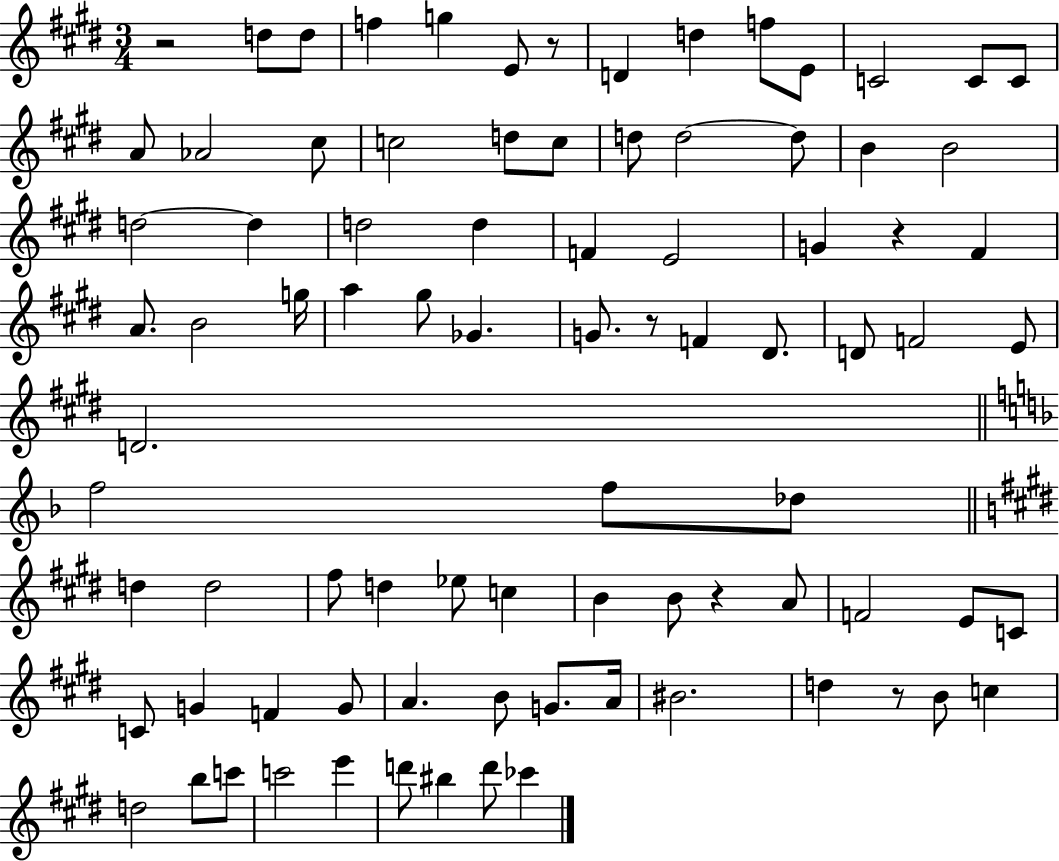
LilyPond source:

{
  \clef treble
  \numericTimeSignature
  \time 3/4
  \key e \major
  r2 d''8 d''8 | f''4 g''4 e'8 r8 | d'4 d''4 f''8 e'8 | c'2 c'8 c'8 | \break a'8 aes'2 cis''8 | c''2 d''8 c''8 | d''8 d''2~ d''8 | b'4 b'2 | \break d''2~ d''4 | d''2 d''4 | f'4 e'2 | g'4 r4 fis'4 | \break a'8. b'2 g''16 | a''4 gis''8 ges'4. | g'8. r8 f'4 dis'8. | d'8 f'2 e'8 | \break d'2. | \bar "||" \break \key d \minor f''2 f''8 des''8 | \bar "||" \break \key e \major d''4 d''2 | fis''8 d''4 ees''8 c''4 | b'4 b'8 r4 a'8 | f'2 e'8 c'8 | \break c'8 g'4 f'4 g'8 | a'4. b'8 g'8. a'16 | bis'2. | d''4 r8 b'8 c''4 | \break d''2 b''8 c'''8 | c'''2 e'''4 | d'''8 bis''4 d'''8 ces'''4 | \bar "|."
}